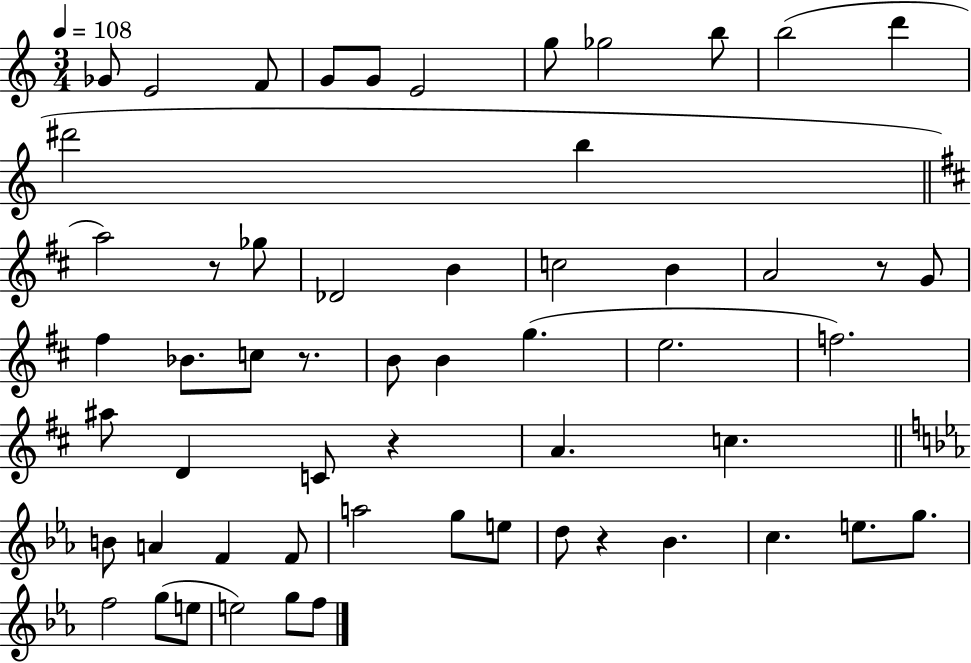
{
  \clef treble
  \numericTimeSignature
  \time 3/4
  \key c \major
  \tempo 4 = 108
  ges'8 e'2 f'8 | g'8 g'8 e'2 | g''8 ges''2 b''8 | b''2( d'''4 | \break dis'''2 b''4 | \bar "||" \break \key d \major a''2) r8 ges''8 | des'2 b'4 | c''2 b'4 | a'2 r8 g'8 | \break fis''4 bes'8. c''8 r8. | b'8 b'4 g''4.( | e''2. | f''2.) | \break ais''8 d'4 c'8 r4 | a'4. c''4. | \bar "||" \break \key c \minor b'8 a'4 f'4 f'8 | a''2 g''8 e''8 | d''8 r4 bes'4. | c''4. e''8. g''8. | \break f''2 g''8( e''8 | e''2) g''8 f''8 | \bar "|."
}